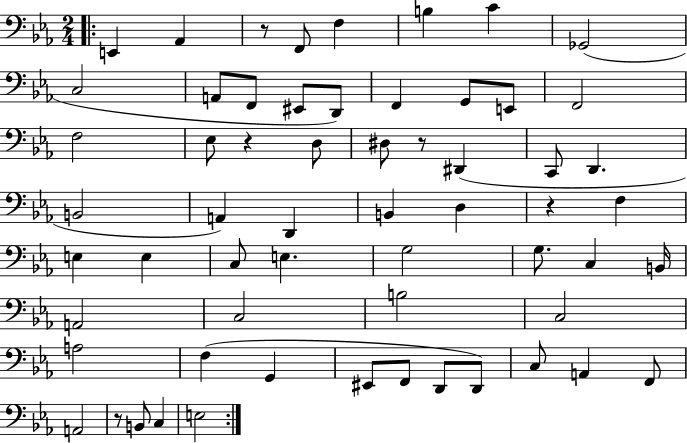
X:1
T:
M:2/4
L:1/8
K:Eb clef=bass
|: =E,,2 A,,2 | z F,, F,2 | =B,2 C2 | (_G,,4 |
C,4 | =A,, F,, ^E,, D,,) | F,,2 G,, =E,, | F,,4 |
F,4 | E, z2 D, | ^D, z (^D,,2 | C,, D,,3 |
=B,,4 | =A,,2) D,,2 | =B,,2 D,2 | z2 F,2 |
=E,2 =E,2 | C, =E,3 | G,4 | G,3/2 C,2 =B,,/2 |
=A,,4 | C,4 | =B,4 | C,4 |
=A,4 | (F,2 G,,2 | ^E,, F,, D,, D,,) | C, =A,,2 F,, |
=A,,4 | z =B,, C,2 | =E,4 :|